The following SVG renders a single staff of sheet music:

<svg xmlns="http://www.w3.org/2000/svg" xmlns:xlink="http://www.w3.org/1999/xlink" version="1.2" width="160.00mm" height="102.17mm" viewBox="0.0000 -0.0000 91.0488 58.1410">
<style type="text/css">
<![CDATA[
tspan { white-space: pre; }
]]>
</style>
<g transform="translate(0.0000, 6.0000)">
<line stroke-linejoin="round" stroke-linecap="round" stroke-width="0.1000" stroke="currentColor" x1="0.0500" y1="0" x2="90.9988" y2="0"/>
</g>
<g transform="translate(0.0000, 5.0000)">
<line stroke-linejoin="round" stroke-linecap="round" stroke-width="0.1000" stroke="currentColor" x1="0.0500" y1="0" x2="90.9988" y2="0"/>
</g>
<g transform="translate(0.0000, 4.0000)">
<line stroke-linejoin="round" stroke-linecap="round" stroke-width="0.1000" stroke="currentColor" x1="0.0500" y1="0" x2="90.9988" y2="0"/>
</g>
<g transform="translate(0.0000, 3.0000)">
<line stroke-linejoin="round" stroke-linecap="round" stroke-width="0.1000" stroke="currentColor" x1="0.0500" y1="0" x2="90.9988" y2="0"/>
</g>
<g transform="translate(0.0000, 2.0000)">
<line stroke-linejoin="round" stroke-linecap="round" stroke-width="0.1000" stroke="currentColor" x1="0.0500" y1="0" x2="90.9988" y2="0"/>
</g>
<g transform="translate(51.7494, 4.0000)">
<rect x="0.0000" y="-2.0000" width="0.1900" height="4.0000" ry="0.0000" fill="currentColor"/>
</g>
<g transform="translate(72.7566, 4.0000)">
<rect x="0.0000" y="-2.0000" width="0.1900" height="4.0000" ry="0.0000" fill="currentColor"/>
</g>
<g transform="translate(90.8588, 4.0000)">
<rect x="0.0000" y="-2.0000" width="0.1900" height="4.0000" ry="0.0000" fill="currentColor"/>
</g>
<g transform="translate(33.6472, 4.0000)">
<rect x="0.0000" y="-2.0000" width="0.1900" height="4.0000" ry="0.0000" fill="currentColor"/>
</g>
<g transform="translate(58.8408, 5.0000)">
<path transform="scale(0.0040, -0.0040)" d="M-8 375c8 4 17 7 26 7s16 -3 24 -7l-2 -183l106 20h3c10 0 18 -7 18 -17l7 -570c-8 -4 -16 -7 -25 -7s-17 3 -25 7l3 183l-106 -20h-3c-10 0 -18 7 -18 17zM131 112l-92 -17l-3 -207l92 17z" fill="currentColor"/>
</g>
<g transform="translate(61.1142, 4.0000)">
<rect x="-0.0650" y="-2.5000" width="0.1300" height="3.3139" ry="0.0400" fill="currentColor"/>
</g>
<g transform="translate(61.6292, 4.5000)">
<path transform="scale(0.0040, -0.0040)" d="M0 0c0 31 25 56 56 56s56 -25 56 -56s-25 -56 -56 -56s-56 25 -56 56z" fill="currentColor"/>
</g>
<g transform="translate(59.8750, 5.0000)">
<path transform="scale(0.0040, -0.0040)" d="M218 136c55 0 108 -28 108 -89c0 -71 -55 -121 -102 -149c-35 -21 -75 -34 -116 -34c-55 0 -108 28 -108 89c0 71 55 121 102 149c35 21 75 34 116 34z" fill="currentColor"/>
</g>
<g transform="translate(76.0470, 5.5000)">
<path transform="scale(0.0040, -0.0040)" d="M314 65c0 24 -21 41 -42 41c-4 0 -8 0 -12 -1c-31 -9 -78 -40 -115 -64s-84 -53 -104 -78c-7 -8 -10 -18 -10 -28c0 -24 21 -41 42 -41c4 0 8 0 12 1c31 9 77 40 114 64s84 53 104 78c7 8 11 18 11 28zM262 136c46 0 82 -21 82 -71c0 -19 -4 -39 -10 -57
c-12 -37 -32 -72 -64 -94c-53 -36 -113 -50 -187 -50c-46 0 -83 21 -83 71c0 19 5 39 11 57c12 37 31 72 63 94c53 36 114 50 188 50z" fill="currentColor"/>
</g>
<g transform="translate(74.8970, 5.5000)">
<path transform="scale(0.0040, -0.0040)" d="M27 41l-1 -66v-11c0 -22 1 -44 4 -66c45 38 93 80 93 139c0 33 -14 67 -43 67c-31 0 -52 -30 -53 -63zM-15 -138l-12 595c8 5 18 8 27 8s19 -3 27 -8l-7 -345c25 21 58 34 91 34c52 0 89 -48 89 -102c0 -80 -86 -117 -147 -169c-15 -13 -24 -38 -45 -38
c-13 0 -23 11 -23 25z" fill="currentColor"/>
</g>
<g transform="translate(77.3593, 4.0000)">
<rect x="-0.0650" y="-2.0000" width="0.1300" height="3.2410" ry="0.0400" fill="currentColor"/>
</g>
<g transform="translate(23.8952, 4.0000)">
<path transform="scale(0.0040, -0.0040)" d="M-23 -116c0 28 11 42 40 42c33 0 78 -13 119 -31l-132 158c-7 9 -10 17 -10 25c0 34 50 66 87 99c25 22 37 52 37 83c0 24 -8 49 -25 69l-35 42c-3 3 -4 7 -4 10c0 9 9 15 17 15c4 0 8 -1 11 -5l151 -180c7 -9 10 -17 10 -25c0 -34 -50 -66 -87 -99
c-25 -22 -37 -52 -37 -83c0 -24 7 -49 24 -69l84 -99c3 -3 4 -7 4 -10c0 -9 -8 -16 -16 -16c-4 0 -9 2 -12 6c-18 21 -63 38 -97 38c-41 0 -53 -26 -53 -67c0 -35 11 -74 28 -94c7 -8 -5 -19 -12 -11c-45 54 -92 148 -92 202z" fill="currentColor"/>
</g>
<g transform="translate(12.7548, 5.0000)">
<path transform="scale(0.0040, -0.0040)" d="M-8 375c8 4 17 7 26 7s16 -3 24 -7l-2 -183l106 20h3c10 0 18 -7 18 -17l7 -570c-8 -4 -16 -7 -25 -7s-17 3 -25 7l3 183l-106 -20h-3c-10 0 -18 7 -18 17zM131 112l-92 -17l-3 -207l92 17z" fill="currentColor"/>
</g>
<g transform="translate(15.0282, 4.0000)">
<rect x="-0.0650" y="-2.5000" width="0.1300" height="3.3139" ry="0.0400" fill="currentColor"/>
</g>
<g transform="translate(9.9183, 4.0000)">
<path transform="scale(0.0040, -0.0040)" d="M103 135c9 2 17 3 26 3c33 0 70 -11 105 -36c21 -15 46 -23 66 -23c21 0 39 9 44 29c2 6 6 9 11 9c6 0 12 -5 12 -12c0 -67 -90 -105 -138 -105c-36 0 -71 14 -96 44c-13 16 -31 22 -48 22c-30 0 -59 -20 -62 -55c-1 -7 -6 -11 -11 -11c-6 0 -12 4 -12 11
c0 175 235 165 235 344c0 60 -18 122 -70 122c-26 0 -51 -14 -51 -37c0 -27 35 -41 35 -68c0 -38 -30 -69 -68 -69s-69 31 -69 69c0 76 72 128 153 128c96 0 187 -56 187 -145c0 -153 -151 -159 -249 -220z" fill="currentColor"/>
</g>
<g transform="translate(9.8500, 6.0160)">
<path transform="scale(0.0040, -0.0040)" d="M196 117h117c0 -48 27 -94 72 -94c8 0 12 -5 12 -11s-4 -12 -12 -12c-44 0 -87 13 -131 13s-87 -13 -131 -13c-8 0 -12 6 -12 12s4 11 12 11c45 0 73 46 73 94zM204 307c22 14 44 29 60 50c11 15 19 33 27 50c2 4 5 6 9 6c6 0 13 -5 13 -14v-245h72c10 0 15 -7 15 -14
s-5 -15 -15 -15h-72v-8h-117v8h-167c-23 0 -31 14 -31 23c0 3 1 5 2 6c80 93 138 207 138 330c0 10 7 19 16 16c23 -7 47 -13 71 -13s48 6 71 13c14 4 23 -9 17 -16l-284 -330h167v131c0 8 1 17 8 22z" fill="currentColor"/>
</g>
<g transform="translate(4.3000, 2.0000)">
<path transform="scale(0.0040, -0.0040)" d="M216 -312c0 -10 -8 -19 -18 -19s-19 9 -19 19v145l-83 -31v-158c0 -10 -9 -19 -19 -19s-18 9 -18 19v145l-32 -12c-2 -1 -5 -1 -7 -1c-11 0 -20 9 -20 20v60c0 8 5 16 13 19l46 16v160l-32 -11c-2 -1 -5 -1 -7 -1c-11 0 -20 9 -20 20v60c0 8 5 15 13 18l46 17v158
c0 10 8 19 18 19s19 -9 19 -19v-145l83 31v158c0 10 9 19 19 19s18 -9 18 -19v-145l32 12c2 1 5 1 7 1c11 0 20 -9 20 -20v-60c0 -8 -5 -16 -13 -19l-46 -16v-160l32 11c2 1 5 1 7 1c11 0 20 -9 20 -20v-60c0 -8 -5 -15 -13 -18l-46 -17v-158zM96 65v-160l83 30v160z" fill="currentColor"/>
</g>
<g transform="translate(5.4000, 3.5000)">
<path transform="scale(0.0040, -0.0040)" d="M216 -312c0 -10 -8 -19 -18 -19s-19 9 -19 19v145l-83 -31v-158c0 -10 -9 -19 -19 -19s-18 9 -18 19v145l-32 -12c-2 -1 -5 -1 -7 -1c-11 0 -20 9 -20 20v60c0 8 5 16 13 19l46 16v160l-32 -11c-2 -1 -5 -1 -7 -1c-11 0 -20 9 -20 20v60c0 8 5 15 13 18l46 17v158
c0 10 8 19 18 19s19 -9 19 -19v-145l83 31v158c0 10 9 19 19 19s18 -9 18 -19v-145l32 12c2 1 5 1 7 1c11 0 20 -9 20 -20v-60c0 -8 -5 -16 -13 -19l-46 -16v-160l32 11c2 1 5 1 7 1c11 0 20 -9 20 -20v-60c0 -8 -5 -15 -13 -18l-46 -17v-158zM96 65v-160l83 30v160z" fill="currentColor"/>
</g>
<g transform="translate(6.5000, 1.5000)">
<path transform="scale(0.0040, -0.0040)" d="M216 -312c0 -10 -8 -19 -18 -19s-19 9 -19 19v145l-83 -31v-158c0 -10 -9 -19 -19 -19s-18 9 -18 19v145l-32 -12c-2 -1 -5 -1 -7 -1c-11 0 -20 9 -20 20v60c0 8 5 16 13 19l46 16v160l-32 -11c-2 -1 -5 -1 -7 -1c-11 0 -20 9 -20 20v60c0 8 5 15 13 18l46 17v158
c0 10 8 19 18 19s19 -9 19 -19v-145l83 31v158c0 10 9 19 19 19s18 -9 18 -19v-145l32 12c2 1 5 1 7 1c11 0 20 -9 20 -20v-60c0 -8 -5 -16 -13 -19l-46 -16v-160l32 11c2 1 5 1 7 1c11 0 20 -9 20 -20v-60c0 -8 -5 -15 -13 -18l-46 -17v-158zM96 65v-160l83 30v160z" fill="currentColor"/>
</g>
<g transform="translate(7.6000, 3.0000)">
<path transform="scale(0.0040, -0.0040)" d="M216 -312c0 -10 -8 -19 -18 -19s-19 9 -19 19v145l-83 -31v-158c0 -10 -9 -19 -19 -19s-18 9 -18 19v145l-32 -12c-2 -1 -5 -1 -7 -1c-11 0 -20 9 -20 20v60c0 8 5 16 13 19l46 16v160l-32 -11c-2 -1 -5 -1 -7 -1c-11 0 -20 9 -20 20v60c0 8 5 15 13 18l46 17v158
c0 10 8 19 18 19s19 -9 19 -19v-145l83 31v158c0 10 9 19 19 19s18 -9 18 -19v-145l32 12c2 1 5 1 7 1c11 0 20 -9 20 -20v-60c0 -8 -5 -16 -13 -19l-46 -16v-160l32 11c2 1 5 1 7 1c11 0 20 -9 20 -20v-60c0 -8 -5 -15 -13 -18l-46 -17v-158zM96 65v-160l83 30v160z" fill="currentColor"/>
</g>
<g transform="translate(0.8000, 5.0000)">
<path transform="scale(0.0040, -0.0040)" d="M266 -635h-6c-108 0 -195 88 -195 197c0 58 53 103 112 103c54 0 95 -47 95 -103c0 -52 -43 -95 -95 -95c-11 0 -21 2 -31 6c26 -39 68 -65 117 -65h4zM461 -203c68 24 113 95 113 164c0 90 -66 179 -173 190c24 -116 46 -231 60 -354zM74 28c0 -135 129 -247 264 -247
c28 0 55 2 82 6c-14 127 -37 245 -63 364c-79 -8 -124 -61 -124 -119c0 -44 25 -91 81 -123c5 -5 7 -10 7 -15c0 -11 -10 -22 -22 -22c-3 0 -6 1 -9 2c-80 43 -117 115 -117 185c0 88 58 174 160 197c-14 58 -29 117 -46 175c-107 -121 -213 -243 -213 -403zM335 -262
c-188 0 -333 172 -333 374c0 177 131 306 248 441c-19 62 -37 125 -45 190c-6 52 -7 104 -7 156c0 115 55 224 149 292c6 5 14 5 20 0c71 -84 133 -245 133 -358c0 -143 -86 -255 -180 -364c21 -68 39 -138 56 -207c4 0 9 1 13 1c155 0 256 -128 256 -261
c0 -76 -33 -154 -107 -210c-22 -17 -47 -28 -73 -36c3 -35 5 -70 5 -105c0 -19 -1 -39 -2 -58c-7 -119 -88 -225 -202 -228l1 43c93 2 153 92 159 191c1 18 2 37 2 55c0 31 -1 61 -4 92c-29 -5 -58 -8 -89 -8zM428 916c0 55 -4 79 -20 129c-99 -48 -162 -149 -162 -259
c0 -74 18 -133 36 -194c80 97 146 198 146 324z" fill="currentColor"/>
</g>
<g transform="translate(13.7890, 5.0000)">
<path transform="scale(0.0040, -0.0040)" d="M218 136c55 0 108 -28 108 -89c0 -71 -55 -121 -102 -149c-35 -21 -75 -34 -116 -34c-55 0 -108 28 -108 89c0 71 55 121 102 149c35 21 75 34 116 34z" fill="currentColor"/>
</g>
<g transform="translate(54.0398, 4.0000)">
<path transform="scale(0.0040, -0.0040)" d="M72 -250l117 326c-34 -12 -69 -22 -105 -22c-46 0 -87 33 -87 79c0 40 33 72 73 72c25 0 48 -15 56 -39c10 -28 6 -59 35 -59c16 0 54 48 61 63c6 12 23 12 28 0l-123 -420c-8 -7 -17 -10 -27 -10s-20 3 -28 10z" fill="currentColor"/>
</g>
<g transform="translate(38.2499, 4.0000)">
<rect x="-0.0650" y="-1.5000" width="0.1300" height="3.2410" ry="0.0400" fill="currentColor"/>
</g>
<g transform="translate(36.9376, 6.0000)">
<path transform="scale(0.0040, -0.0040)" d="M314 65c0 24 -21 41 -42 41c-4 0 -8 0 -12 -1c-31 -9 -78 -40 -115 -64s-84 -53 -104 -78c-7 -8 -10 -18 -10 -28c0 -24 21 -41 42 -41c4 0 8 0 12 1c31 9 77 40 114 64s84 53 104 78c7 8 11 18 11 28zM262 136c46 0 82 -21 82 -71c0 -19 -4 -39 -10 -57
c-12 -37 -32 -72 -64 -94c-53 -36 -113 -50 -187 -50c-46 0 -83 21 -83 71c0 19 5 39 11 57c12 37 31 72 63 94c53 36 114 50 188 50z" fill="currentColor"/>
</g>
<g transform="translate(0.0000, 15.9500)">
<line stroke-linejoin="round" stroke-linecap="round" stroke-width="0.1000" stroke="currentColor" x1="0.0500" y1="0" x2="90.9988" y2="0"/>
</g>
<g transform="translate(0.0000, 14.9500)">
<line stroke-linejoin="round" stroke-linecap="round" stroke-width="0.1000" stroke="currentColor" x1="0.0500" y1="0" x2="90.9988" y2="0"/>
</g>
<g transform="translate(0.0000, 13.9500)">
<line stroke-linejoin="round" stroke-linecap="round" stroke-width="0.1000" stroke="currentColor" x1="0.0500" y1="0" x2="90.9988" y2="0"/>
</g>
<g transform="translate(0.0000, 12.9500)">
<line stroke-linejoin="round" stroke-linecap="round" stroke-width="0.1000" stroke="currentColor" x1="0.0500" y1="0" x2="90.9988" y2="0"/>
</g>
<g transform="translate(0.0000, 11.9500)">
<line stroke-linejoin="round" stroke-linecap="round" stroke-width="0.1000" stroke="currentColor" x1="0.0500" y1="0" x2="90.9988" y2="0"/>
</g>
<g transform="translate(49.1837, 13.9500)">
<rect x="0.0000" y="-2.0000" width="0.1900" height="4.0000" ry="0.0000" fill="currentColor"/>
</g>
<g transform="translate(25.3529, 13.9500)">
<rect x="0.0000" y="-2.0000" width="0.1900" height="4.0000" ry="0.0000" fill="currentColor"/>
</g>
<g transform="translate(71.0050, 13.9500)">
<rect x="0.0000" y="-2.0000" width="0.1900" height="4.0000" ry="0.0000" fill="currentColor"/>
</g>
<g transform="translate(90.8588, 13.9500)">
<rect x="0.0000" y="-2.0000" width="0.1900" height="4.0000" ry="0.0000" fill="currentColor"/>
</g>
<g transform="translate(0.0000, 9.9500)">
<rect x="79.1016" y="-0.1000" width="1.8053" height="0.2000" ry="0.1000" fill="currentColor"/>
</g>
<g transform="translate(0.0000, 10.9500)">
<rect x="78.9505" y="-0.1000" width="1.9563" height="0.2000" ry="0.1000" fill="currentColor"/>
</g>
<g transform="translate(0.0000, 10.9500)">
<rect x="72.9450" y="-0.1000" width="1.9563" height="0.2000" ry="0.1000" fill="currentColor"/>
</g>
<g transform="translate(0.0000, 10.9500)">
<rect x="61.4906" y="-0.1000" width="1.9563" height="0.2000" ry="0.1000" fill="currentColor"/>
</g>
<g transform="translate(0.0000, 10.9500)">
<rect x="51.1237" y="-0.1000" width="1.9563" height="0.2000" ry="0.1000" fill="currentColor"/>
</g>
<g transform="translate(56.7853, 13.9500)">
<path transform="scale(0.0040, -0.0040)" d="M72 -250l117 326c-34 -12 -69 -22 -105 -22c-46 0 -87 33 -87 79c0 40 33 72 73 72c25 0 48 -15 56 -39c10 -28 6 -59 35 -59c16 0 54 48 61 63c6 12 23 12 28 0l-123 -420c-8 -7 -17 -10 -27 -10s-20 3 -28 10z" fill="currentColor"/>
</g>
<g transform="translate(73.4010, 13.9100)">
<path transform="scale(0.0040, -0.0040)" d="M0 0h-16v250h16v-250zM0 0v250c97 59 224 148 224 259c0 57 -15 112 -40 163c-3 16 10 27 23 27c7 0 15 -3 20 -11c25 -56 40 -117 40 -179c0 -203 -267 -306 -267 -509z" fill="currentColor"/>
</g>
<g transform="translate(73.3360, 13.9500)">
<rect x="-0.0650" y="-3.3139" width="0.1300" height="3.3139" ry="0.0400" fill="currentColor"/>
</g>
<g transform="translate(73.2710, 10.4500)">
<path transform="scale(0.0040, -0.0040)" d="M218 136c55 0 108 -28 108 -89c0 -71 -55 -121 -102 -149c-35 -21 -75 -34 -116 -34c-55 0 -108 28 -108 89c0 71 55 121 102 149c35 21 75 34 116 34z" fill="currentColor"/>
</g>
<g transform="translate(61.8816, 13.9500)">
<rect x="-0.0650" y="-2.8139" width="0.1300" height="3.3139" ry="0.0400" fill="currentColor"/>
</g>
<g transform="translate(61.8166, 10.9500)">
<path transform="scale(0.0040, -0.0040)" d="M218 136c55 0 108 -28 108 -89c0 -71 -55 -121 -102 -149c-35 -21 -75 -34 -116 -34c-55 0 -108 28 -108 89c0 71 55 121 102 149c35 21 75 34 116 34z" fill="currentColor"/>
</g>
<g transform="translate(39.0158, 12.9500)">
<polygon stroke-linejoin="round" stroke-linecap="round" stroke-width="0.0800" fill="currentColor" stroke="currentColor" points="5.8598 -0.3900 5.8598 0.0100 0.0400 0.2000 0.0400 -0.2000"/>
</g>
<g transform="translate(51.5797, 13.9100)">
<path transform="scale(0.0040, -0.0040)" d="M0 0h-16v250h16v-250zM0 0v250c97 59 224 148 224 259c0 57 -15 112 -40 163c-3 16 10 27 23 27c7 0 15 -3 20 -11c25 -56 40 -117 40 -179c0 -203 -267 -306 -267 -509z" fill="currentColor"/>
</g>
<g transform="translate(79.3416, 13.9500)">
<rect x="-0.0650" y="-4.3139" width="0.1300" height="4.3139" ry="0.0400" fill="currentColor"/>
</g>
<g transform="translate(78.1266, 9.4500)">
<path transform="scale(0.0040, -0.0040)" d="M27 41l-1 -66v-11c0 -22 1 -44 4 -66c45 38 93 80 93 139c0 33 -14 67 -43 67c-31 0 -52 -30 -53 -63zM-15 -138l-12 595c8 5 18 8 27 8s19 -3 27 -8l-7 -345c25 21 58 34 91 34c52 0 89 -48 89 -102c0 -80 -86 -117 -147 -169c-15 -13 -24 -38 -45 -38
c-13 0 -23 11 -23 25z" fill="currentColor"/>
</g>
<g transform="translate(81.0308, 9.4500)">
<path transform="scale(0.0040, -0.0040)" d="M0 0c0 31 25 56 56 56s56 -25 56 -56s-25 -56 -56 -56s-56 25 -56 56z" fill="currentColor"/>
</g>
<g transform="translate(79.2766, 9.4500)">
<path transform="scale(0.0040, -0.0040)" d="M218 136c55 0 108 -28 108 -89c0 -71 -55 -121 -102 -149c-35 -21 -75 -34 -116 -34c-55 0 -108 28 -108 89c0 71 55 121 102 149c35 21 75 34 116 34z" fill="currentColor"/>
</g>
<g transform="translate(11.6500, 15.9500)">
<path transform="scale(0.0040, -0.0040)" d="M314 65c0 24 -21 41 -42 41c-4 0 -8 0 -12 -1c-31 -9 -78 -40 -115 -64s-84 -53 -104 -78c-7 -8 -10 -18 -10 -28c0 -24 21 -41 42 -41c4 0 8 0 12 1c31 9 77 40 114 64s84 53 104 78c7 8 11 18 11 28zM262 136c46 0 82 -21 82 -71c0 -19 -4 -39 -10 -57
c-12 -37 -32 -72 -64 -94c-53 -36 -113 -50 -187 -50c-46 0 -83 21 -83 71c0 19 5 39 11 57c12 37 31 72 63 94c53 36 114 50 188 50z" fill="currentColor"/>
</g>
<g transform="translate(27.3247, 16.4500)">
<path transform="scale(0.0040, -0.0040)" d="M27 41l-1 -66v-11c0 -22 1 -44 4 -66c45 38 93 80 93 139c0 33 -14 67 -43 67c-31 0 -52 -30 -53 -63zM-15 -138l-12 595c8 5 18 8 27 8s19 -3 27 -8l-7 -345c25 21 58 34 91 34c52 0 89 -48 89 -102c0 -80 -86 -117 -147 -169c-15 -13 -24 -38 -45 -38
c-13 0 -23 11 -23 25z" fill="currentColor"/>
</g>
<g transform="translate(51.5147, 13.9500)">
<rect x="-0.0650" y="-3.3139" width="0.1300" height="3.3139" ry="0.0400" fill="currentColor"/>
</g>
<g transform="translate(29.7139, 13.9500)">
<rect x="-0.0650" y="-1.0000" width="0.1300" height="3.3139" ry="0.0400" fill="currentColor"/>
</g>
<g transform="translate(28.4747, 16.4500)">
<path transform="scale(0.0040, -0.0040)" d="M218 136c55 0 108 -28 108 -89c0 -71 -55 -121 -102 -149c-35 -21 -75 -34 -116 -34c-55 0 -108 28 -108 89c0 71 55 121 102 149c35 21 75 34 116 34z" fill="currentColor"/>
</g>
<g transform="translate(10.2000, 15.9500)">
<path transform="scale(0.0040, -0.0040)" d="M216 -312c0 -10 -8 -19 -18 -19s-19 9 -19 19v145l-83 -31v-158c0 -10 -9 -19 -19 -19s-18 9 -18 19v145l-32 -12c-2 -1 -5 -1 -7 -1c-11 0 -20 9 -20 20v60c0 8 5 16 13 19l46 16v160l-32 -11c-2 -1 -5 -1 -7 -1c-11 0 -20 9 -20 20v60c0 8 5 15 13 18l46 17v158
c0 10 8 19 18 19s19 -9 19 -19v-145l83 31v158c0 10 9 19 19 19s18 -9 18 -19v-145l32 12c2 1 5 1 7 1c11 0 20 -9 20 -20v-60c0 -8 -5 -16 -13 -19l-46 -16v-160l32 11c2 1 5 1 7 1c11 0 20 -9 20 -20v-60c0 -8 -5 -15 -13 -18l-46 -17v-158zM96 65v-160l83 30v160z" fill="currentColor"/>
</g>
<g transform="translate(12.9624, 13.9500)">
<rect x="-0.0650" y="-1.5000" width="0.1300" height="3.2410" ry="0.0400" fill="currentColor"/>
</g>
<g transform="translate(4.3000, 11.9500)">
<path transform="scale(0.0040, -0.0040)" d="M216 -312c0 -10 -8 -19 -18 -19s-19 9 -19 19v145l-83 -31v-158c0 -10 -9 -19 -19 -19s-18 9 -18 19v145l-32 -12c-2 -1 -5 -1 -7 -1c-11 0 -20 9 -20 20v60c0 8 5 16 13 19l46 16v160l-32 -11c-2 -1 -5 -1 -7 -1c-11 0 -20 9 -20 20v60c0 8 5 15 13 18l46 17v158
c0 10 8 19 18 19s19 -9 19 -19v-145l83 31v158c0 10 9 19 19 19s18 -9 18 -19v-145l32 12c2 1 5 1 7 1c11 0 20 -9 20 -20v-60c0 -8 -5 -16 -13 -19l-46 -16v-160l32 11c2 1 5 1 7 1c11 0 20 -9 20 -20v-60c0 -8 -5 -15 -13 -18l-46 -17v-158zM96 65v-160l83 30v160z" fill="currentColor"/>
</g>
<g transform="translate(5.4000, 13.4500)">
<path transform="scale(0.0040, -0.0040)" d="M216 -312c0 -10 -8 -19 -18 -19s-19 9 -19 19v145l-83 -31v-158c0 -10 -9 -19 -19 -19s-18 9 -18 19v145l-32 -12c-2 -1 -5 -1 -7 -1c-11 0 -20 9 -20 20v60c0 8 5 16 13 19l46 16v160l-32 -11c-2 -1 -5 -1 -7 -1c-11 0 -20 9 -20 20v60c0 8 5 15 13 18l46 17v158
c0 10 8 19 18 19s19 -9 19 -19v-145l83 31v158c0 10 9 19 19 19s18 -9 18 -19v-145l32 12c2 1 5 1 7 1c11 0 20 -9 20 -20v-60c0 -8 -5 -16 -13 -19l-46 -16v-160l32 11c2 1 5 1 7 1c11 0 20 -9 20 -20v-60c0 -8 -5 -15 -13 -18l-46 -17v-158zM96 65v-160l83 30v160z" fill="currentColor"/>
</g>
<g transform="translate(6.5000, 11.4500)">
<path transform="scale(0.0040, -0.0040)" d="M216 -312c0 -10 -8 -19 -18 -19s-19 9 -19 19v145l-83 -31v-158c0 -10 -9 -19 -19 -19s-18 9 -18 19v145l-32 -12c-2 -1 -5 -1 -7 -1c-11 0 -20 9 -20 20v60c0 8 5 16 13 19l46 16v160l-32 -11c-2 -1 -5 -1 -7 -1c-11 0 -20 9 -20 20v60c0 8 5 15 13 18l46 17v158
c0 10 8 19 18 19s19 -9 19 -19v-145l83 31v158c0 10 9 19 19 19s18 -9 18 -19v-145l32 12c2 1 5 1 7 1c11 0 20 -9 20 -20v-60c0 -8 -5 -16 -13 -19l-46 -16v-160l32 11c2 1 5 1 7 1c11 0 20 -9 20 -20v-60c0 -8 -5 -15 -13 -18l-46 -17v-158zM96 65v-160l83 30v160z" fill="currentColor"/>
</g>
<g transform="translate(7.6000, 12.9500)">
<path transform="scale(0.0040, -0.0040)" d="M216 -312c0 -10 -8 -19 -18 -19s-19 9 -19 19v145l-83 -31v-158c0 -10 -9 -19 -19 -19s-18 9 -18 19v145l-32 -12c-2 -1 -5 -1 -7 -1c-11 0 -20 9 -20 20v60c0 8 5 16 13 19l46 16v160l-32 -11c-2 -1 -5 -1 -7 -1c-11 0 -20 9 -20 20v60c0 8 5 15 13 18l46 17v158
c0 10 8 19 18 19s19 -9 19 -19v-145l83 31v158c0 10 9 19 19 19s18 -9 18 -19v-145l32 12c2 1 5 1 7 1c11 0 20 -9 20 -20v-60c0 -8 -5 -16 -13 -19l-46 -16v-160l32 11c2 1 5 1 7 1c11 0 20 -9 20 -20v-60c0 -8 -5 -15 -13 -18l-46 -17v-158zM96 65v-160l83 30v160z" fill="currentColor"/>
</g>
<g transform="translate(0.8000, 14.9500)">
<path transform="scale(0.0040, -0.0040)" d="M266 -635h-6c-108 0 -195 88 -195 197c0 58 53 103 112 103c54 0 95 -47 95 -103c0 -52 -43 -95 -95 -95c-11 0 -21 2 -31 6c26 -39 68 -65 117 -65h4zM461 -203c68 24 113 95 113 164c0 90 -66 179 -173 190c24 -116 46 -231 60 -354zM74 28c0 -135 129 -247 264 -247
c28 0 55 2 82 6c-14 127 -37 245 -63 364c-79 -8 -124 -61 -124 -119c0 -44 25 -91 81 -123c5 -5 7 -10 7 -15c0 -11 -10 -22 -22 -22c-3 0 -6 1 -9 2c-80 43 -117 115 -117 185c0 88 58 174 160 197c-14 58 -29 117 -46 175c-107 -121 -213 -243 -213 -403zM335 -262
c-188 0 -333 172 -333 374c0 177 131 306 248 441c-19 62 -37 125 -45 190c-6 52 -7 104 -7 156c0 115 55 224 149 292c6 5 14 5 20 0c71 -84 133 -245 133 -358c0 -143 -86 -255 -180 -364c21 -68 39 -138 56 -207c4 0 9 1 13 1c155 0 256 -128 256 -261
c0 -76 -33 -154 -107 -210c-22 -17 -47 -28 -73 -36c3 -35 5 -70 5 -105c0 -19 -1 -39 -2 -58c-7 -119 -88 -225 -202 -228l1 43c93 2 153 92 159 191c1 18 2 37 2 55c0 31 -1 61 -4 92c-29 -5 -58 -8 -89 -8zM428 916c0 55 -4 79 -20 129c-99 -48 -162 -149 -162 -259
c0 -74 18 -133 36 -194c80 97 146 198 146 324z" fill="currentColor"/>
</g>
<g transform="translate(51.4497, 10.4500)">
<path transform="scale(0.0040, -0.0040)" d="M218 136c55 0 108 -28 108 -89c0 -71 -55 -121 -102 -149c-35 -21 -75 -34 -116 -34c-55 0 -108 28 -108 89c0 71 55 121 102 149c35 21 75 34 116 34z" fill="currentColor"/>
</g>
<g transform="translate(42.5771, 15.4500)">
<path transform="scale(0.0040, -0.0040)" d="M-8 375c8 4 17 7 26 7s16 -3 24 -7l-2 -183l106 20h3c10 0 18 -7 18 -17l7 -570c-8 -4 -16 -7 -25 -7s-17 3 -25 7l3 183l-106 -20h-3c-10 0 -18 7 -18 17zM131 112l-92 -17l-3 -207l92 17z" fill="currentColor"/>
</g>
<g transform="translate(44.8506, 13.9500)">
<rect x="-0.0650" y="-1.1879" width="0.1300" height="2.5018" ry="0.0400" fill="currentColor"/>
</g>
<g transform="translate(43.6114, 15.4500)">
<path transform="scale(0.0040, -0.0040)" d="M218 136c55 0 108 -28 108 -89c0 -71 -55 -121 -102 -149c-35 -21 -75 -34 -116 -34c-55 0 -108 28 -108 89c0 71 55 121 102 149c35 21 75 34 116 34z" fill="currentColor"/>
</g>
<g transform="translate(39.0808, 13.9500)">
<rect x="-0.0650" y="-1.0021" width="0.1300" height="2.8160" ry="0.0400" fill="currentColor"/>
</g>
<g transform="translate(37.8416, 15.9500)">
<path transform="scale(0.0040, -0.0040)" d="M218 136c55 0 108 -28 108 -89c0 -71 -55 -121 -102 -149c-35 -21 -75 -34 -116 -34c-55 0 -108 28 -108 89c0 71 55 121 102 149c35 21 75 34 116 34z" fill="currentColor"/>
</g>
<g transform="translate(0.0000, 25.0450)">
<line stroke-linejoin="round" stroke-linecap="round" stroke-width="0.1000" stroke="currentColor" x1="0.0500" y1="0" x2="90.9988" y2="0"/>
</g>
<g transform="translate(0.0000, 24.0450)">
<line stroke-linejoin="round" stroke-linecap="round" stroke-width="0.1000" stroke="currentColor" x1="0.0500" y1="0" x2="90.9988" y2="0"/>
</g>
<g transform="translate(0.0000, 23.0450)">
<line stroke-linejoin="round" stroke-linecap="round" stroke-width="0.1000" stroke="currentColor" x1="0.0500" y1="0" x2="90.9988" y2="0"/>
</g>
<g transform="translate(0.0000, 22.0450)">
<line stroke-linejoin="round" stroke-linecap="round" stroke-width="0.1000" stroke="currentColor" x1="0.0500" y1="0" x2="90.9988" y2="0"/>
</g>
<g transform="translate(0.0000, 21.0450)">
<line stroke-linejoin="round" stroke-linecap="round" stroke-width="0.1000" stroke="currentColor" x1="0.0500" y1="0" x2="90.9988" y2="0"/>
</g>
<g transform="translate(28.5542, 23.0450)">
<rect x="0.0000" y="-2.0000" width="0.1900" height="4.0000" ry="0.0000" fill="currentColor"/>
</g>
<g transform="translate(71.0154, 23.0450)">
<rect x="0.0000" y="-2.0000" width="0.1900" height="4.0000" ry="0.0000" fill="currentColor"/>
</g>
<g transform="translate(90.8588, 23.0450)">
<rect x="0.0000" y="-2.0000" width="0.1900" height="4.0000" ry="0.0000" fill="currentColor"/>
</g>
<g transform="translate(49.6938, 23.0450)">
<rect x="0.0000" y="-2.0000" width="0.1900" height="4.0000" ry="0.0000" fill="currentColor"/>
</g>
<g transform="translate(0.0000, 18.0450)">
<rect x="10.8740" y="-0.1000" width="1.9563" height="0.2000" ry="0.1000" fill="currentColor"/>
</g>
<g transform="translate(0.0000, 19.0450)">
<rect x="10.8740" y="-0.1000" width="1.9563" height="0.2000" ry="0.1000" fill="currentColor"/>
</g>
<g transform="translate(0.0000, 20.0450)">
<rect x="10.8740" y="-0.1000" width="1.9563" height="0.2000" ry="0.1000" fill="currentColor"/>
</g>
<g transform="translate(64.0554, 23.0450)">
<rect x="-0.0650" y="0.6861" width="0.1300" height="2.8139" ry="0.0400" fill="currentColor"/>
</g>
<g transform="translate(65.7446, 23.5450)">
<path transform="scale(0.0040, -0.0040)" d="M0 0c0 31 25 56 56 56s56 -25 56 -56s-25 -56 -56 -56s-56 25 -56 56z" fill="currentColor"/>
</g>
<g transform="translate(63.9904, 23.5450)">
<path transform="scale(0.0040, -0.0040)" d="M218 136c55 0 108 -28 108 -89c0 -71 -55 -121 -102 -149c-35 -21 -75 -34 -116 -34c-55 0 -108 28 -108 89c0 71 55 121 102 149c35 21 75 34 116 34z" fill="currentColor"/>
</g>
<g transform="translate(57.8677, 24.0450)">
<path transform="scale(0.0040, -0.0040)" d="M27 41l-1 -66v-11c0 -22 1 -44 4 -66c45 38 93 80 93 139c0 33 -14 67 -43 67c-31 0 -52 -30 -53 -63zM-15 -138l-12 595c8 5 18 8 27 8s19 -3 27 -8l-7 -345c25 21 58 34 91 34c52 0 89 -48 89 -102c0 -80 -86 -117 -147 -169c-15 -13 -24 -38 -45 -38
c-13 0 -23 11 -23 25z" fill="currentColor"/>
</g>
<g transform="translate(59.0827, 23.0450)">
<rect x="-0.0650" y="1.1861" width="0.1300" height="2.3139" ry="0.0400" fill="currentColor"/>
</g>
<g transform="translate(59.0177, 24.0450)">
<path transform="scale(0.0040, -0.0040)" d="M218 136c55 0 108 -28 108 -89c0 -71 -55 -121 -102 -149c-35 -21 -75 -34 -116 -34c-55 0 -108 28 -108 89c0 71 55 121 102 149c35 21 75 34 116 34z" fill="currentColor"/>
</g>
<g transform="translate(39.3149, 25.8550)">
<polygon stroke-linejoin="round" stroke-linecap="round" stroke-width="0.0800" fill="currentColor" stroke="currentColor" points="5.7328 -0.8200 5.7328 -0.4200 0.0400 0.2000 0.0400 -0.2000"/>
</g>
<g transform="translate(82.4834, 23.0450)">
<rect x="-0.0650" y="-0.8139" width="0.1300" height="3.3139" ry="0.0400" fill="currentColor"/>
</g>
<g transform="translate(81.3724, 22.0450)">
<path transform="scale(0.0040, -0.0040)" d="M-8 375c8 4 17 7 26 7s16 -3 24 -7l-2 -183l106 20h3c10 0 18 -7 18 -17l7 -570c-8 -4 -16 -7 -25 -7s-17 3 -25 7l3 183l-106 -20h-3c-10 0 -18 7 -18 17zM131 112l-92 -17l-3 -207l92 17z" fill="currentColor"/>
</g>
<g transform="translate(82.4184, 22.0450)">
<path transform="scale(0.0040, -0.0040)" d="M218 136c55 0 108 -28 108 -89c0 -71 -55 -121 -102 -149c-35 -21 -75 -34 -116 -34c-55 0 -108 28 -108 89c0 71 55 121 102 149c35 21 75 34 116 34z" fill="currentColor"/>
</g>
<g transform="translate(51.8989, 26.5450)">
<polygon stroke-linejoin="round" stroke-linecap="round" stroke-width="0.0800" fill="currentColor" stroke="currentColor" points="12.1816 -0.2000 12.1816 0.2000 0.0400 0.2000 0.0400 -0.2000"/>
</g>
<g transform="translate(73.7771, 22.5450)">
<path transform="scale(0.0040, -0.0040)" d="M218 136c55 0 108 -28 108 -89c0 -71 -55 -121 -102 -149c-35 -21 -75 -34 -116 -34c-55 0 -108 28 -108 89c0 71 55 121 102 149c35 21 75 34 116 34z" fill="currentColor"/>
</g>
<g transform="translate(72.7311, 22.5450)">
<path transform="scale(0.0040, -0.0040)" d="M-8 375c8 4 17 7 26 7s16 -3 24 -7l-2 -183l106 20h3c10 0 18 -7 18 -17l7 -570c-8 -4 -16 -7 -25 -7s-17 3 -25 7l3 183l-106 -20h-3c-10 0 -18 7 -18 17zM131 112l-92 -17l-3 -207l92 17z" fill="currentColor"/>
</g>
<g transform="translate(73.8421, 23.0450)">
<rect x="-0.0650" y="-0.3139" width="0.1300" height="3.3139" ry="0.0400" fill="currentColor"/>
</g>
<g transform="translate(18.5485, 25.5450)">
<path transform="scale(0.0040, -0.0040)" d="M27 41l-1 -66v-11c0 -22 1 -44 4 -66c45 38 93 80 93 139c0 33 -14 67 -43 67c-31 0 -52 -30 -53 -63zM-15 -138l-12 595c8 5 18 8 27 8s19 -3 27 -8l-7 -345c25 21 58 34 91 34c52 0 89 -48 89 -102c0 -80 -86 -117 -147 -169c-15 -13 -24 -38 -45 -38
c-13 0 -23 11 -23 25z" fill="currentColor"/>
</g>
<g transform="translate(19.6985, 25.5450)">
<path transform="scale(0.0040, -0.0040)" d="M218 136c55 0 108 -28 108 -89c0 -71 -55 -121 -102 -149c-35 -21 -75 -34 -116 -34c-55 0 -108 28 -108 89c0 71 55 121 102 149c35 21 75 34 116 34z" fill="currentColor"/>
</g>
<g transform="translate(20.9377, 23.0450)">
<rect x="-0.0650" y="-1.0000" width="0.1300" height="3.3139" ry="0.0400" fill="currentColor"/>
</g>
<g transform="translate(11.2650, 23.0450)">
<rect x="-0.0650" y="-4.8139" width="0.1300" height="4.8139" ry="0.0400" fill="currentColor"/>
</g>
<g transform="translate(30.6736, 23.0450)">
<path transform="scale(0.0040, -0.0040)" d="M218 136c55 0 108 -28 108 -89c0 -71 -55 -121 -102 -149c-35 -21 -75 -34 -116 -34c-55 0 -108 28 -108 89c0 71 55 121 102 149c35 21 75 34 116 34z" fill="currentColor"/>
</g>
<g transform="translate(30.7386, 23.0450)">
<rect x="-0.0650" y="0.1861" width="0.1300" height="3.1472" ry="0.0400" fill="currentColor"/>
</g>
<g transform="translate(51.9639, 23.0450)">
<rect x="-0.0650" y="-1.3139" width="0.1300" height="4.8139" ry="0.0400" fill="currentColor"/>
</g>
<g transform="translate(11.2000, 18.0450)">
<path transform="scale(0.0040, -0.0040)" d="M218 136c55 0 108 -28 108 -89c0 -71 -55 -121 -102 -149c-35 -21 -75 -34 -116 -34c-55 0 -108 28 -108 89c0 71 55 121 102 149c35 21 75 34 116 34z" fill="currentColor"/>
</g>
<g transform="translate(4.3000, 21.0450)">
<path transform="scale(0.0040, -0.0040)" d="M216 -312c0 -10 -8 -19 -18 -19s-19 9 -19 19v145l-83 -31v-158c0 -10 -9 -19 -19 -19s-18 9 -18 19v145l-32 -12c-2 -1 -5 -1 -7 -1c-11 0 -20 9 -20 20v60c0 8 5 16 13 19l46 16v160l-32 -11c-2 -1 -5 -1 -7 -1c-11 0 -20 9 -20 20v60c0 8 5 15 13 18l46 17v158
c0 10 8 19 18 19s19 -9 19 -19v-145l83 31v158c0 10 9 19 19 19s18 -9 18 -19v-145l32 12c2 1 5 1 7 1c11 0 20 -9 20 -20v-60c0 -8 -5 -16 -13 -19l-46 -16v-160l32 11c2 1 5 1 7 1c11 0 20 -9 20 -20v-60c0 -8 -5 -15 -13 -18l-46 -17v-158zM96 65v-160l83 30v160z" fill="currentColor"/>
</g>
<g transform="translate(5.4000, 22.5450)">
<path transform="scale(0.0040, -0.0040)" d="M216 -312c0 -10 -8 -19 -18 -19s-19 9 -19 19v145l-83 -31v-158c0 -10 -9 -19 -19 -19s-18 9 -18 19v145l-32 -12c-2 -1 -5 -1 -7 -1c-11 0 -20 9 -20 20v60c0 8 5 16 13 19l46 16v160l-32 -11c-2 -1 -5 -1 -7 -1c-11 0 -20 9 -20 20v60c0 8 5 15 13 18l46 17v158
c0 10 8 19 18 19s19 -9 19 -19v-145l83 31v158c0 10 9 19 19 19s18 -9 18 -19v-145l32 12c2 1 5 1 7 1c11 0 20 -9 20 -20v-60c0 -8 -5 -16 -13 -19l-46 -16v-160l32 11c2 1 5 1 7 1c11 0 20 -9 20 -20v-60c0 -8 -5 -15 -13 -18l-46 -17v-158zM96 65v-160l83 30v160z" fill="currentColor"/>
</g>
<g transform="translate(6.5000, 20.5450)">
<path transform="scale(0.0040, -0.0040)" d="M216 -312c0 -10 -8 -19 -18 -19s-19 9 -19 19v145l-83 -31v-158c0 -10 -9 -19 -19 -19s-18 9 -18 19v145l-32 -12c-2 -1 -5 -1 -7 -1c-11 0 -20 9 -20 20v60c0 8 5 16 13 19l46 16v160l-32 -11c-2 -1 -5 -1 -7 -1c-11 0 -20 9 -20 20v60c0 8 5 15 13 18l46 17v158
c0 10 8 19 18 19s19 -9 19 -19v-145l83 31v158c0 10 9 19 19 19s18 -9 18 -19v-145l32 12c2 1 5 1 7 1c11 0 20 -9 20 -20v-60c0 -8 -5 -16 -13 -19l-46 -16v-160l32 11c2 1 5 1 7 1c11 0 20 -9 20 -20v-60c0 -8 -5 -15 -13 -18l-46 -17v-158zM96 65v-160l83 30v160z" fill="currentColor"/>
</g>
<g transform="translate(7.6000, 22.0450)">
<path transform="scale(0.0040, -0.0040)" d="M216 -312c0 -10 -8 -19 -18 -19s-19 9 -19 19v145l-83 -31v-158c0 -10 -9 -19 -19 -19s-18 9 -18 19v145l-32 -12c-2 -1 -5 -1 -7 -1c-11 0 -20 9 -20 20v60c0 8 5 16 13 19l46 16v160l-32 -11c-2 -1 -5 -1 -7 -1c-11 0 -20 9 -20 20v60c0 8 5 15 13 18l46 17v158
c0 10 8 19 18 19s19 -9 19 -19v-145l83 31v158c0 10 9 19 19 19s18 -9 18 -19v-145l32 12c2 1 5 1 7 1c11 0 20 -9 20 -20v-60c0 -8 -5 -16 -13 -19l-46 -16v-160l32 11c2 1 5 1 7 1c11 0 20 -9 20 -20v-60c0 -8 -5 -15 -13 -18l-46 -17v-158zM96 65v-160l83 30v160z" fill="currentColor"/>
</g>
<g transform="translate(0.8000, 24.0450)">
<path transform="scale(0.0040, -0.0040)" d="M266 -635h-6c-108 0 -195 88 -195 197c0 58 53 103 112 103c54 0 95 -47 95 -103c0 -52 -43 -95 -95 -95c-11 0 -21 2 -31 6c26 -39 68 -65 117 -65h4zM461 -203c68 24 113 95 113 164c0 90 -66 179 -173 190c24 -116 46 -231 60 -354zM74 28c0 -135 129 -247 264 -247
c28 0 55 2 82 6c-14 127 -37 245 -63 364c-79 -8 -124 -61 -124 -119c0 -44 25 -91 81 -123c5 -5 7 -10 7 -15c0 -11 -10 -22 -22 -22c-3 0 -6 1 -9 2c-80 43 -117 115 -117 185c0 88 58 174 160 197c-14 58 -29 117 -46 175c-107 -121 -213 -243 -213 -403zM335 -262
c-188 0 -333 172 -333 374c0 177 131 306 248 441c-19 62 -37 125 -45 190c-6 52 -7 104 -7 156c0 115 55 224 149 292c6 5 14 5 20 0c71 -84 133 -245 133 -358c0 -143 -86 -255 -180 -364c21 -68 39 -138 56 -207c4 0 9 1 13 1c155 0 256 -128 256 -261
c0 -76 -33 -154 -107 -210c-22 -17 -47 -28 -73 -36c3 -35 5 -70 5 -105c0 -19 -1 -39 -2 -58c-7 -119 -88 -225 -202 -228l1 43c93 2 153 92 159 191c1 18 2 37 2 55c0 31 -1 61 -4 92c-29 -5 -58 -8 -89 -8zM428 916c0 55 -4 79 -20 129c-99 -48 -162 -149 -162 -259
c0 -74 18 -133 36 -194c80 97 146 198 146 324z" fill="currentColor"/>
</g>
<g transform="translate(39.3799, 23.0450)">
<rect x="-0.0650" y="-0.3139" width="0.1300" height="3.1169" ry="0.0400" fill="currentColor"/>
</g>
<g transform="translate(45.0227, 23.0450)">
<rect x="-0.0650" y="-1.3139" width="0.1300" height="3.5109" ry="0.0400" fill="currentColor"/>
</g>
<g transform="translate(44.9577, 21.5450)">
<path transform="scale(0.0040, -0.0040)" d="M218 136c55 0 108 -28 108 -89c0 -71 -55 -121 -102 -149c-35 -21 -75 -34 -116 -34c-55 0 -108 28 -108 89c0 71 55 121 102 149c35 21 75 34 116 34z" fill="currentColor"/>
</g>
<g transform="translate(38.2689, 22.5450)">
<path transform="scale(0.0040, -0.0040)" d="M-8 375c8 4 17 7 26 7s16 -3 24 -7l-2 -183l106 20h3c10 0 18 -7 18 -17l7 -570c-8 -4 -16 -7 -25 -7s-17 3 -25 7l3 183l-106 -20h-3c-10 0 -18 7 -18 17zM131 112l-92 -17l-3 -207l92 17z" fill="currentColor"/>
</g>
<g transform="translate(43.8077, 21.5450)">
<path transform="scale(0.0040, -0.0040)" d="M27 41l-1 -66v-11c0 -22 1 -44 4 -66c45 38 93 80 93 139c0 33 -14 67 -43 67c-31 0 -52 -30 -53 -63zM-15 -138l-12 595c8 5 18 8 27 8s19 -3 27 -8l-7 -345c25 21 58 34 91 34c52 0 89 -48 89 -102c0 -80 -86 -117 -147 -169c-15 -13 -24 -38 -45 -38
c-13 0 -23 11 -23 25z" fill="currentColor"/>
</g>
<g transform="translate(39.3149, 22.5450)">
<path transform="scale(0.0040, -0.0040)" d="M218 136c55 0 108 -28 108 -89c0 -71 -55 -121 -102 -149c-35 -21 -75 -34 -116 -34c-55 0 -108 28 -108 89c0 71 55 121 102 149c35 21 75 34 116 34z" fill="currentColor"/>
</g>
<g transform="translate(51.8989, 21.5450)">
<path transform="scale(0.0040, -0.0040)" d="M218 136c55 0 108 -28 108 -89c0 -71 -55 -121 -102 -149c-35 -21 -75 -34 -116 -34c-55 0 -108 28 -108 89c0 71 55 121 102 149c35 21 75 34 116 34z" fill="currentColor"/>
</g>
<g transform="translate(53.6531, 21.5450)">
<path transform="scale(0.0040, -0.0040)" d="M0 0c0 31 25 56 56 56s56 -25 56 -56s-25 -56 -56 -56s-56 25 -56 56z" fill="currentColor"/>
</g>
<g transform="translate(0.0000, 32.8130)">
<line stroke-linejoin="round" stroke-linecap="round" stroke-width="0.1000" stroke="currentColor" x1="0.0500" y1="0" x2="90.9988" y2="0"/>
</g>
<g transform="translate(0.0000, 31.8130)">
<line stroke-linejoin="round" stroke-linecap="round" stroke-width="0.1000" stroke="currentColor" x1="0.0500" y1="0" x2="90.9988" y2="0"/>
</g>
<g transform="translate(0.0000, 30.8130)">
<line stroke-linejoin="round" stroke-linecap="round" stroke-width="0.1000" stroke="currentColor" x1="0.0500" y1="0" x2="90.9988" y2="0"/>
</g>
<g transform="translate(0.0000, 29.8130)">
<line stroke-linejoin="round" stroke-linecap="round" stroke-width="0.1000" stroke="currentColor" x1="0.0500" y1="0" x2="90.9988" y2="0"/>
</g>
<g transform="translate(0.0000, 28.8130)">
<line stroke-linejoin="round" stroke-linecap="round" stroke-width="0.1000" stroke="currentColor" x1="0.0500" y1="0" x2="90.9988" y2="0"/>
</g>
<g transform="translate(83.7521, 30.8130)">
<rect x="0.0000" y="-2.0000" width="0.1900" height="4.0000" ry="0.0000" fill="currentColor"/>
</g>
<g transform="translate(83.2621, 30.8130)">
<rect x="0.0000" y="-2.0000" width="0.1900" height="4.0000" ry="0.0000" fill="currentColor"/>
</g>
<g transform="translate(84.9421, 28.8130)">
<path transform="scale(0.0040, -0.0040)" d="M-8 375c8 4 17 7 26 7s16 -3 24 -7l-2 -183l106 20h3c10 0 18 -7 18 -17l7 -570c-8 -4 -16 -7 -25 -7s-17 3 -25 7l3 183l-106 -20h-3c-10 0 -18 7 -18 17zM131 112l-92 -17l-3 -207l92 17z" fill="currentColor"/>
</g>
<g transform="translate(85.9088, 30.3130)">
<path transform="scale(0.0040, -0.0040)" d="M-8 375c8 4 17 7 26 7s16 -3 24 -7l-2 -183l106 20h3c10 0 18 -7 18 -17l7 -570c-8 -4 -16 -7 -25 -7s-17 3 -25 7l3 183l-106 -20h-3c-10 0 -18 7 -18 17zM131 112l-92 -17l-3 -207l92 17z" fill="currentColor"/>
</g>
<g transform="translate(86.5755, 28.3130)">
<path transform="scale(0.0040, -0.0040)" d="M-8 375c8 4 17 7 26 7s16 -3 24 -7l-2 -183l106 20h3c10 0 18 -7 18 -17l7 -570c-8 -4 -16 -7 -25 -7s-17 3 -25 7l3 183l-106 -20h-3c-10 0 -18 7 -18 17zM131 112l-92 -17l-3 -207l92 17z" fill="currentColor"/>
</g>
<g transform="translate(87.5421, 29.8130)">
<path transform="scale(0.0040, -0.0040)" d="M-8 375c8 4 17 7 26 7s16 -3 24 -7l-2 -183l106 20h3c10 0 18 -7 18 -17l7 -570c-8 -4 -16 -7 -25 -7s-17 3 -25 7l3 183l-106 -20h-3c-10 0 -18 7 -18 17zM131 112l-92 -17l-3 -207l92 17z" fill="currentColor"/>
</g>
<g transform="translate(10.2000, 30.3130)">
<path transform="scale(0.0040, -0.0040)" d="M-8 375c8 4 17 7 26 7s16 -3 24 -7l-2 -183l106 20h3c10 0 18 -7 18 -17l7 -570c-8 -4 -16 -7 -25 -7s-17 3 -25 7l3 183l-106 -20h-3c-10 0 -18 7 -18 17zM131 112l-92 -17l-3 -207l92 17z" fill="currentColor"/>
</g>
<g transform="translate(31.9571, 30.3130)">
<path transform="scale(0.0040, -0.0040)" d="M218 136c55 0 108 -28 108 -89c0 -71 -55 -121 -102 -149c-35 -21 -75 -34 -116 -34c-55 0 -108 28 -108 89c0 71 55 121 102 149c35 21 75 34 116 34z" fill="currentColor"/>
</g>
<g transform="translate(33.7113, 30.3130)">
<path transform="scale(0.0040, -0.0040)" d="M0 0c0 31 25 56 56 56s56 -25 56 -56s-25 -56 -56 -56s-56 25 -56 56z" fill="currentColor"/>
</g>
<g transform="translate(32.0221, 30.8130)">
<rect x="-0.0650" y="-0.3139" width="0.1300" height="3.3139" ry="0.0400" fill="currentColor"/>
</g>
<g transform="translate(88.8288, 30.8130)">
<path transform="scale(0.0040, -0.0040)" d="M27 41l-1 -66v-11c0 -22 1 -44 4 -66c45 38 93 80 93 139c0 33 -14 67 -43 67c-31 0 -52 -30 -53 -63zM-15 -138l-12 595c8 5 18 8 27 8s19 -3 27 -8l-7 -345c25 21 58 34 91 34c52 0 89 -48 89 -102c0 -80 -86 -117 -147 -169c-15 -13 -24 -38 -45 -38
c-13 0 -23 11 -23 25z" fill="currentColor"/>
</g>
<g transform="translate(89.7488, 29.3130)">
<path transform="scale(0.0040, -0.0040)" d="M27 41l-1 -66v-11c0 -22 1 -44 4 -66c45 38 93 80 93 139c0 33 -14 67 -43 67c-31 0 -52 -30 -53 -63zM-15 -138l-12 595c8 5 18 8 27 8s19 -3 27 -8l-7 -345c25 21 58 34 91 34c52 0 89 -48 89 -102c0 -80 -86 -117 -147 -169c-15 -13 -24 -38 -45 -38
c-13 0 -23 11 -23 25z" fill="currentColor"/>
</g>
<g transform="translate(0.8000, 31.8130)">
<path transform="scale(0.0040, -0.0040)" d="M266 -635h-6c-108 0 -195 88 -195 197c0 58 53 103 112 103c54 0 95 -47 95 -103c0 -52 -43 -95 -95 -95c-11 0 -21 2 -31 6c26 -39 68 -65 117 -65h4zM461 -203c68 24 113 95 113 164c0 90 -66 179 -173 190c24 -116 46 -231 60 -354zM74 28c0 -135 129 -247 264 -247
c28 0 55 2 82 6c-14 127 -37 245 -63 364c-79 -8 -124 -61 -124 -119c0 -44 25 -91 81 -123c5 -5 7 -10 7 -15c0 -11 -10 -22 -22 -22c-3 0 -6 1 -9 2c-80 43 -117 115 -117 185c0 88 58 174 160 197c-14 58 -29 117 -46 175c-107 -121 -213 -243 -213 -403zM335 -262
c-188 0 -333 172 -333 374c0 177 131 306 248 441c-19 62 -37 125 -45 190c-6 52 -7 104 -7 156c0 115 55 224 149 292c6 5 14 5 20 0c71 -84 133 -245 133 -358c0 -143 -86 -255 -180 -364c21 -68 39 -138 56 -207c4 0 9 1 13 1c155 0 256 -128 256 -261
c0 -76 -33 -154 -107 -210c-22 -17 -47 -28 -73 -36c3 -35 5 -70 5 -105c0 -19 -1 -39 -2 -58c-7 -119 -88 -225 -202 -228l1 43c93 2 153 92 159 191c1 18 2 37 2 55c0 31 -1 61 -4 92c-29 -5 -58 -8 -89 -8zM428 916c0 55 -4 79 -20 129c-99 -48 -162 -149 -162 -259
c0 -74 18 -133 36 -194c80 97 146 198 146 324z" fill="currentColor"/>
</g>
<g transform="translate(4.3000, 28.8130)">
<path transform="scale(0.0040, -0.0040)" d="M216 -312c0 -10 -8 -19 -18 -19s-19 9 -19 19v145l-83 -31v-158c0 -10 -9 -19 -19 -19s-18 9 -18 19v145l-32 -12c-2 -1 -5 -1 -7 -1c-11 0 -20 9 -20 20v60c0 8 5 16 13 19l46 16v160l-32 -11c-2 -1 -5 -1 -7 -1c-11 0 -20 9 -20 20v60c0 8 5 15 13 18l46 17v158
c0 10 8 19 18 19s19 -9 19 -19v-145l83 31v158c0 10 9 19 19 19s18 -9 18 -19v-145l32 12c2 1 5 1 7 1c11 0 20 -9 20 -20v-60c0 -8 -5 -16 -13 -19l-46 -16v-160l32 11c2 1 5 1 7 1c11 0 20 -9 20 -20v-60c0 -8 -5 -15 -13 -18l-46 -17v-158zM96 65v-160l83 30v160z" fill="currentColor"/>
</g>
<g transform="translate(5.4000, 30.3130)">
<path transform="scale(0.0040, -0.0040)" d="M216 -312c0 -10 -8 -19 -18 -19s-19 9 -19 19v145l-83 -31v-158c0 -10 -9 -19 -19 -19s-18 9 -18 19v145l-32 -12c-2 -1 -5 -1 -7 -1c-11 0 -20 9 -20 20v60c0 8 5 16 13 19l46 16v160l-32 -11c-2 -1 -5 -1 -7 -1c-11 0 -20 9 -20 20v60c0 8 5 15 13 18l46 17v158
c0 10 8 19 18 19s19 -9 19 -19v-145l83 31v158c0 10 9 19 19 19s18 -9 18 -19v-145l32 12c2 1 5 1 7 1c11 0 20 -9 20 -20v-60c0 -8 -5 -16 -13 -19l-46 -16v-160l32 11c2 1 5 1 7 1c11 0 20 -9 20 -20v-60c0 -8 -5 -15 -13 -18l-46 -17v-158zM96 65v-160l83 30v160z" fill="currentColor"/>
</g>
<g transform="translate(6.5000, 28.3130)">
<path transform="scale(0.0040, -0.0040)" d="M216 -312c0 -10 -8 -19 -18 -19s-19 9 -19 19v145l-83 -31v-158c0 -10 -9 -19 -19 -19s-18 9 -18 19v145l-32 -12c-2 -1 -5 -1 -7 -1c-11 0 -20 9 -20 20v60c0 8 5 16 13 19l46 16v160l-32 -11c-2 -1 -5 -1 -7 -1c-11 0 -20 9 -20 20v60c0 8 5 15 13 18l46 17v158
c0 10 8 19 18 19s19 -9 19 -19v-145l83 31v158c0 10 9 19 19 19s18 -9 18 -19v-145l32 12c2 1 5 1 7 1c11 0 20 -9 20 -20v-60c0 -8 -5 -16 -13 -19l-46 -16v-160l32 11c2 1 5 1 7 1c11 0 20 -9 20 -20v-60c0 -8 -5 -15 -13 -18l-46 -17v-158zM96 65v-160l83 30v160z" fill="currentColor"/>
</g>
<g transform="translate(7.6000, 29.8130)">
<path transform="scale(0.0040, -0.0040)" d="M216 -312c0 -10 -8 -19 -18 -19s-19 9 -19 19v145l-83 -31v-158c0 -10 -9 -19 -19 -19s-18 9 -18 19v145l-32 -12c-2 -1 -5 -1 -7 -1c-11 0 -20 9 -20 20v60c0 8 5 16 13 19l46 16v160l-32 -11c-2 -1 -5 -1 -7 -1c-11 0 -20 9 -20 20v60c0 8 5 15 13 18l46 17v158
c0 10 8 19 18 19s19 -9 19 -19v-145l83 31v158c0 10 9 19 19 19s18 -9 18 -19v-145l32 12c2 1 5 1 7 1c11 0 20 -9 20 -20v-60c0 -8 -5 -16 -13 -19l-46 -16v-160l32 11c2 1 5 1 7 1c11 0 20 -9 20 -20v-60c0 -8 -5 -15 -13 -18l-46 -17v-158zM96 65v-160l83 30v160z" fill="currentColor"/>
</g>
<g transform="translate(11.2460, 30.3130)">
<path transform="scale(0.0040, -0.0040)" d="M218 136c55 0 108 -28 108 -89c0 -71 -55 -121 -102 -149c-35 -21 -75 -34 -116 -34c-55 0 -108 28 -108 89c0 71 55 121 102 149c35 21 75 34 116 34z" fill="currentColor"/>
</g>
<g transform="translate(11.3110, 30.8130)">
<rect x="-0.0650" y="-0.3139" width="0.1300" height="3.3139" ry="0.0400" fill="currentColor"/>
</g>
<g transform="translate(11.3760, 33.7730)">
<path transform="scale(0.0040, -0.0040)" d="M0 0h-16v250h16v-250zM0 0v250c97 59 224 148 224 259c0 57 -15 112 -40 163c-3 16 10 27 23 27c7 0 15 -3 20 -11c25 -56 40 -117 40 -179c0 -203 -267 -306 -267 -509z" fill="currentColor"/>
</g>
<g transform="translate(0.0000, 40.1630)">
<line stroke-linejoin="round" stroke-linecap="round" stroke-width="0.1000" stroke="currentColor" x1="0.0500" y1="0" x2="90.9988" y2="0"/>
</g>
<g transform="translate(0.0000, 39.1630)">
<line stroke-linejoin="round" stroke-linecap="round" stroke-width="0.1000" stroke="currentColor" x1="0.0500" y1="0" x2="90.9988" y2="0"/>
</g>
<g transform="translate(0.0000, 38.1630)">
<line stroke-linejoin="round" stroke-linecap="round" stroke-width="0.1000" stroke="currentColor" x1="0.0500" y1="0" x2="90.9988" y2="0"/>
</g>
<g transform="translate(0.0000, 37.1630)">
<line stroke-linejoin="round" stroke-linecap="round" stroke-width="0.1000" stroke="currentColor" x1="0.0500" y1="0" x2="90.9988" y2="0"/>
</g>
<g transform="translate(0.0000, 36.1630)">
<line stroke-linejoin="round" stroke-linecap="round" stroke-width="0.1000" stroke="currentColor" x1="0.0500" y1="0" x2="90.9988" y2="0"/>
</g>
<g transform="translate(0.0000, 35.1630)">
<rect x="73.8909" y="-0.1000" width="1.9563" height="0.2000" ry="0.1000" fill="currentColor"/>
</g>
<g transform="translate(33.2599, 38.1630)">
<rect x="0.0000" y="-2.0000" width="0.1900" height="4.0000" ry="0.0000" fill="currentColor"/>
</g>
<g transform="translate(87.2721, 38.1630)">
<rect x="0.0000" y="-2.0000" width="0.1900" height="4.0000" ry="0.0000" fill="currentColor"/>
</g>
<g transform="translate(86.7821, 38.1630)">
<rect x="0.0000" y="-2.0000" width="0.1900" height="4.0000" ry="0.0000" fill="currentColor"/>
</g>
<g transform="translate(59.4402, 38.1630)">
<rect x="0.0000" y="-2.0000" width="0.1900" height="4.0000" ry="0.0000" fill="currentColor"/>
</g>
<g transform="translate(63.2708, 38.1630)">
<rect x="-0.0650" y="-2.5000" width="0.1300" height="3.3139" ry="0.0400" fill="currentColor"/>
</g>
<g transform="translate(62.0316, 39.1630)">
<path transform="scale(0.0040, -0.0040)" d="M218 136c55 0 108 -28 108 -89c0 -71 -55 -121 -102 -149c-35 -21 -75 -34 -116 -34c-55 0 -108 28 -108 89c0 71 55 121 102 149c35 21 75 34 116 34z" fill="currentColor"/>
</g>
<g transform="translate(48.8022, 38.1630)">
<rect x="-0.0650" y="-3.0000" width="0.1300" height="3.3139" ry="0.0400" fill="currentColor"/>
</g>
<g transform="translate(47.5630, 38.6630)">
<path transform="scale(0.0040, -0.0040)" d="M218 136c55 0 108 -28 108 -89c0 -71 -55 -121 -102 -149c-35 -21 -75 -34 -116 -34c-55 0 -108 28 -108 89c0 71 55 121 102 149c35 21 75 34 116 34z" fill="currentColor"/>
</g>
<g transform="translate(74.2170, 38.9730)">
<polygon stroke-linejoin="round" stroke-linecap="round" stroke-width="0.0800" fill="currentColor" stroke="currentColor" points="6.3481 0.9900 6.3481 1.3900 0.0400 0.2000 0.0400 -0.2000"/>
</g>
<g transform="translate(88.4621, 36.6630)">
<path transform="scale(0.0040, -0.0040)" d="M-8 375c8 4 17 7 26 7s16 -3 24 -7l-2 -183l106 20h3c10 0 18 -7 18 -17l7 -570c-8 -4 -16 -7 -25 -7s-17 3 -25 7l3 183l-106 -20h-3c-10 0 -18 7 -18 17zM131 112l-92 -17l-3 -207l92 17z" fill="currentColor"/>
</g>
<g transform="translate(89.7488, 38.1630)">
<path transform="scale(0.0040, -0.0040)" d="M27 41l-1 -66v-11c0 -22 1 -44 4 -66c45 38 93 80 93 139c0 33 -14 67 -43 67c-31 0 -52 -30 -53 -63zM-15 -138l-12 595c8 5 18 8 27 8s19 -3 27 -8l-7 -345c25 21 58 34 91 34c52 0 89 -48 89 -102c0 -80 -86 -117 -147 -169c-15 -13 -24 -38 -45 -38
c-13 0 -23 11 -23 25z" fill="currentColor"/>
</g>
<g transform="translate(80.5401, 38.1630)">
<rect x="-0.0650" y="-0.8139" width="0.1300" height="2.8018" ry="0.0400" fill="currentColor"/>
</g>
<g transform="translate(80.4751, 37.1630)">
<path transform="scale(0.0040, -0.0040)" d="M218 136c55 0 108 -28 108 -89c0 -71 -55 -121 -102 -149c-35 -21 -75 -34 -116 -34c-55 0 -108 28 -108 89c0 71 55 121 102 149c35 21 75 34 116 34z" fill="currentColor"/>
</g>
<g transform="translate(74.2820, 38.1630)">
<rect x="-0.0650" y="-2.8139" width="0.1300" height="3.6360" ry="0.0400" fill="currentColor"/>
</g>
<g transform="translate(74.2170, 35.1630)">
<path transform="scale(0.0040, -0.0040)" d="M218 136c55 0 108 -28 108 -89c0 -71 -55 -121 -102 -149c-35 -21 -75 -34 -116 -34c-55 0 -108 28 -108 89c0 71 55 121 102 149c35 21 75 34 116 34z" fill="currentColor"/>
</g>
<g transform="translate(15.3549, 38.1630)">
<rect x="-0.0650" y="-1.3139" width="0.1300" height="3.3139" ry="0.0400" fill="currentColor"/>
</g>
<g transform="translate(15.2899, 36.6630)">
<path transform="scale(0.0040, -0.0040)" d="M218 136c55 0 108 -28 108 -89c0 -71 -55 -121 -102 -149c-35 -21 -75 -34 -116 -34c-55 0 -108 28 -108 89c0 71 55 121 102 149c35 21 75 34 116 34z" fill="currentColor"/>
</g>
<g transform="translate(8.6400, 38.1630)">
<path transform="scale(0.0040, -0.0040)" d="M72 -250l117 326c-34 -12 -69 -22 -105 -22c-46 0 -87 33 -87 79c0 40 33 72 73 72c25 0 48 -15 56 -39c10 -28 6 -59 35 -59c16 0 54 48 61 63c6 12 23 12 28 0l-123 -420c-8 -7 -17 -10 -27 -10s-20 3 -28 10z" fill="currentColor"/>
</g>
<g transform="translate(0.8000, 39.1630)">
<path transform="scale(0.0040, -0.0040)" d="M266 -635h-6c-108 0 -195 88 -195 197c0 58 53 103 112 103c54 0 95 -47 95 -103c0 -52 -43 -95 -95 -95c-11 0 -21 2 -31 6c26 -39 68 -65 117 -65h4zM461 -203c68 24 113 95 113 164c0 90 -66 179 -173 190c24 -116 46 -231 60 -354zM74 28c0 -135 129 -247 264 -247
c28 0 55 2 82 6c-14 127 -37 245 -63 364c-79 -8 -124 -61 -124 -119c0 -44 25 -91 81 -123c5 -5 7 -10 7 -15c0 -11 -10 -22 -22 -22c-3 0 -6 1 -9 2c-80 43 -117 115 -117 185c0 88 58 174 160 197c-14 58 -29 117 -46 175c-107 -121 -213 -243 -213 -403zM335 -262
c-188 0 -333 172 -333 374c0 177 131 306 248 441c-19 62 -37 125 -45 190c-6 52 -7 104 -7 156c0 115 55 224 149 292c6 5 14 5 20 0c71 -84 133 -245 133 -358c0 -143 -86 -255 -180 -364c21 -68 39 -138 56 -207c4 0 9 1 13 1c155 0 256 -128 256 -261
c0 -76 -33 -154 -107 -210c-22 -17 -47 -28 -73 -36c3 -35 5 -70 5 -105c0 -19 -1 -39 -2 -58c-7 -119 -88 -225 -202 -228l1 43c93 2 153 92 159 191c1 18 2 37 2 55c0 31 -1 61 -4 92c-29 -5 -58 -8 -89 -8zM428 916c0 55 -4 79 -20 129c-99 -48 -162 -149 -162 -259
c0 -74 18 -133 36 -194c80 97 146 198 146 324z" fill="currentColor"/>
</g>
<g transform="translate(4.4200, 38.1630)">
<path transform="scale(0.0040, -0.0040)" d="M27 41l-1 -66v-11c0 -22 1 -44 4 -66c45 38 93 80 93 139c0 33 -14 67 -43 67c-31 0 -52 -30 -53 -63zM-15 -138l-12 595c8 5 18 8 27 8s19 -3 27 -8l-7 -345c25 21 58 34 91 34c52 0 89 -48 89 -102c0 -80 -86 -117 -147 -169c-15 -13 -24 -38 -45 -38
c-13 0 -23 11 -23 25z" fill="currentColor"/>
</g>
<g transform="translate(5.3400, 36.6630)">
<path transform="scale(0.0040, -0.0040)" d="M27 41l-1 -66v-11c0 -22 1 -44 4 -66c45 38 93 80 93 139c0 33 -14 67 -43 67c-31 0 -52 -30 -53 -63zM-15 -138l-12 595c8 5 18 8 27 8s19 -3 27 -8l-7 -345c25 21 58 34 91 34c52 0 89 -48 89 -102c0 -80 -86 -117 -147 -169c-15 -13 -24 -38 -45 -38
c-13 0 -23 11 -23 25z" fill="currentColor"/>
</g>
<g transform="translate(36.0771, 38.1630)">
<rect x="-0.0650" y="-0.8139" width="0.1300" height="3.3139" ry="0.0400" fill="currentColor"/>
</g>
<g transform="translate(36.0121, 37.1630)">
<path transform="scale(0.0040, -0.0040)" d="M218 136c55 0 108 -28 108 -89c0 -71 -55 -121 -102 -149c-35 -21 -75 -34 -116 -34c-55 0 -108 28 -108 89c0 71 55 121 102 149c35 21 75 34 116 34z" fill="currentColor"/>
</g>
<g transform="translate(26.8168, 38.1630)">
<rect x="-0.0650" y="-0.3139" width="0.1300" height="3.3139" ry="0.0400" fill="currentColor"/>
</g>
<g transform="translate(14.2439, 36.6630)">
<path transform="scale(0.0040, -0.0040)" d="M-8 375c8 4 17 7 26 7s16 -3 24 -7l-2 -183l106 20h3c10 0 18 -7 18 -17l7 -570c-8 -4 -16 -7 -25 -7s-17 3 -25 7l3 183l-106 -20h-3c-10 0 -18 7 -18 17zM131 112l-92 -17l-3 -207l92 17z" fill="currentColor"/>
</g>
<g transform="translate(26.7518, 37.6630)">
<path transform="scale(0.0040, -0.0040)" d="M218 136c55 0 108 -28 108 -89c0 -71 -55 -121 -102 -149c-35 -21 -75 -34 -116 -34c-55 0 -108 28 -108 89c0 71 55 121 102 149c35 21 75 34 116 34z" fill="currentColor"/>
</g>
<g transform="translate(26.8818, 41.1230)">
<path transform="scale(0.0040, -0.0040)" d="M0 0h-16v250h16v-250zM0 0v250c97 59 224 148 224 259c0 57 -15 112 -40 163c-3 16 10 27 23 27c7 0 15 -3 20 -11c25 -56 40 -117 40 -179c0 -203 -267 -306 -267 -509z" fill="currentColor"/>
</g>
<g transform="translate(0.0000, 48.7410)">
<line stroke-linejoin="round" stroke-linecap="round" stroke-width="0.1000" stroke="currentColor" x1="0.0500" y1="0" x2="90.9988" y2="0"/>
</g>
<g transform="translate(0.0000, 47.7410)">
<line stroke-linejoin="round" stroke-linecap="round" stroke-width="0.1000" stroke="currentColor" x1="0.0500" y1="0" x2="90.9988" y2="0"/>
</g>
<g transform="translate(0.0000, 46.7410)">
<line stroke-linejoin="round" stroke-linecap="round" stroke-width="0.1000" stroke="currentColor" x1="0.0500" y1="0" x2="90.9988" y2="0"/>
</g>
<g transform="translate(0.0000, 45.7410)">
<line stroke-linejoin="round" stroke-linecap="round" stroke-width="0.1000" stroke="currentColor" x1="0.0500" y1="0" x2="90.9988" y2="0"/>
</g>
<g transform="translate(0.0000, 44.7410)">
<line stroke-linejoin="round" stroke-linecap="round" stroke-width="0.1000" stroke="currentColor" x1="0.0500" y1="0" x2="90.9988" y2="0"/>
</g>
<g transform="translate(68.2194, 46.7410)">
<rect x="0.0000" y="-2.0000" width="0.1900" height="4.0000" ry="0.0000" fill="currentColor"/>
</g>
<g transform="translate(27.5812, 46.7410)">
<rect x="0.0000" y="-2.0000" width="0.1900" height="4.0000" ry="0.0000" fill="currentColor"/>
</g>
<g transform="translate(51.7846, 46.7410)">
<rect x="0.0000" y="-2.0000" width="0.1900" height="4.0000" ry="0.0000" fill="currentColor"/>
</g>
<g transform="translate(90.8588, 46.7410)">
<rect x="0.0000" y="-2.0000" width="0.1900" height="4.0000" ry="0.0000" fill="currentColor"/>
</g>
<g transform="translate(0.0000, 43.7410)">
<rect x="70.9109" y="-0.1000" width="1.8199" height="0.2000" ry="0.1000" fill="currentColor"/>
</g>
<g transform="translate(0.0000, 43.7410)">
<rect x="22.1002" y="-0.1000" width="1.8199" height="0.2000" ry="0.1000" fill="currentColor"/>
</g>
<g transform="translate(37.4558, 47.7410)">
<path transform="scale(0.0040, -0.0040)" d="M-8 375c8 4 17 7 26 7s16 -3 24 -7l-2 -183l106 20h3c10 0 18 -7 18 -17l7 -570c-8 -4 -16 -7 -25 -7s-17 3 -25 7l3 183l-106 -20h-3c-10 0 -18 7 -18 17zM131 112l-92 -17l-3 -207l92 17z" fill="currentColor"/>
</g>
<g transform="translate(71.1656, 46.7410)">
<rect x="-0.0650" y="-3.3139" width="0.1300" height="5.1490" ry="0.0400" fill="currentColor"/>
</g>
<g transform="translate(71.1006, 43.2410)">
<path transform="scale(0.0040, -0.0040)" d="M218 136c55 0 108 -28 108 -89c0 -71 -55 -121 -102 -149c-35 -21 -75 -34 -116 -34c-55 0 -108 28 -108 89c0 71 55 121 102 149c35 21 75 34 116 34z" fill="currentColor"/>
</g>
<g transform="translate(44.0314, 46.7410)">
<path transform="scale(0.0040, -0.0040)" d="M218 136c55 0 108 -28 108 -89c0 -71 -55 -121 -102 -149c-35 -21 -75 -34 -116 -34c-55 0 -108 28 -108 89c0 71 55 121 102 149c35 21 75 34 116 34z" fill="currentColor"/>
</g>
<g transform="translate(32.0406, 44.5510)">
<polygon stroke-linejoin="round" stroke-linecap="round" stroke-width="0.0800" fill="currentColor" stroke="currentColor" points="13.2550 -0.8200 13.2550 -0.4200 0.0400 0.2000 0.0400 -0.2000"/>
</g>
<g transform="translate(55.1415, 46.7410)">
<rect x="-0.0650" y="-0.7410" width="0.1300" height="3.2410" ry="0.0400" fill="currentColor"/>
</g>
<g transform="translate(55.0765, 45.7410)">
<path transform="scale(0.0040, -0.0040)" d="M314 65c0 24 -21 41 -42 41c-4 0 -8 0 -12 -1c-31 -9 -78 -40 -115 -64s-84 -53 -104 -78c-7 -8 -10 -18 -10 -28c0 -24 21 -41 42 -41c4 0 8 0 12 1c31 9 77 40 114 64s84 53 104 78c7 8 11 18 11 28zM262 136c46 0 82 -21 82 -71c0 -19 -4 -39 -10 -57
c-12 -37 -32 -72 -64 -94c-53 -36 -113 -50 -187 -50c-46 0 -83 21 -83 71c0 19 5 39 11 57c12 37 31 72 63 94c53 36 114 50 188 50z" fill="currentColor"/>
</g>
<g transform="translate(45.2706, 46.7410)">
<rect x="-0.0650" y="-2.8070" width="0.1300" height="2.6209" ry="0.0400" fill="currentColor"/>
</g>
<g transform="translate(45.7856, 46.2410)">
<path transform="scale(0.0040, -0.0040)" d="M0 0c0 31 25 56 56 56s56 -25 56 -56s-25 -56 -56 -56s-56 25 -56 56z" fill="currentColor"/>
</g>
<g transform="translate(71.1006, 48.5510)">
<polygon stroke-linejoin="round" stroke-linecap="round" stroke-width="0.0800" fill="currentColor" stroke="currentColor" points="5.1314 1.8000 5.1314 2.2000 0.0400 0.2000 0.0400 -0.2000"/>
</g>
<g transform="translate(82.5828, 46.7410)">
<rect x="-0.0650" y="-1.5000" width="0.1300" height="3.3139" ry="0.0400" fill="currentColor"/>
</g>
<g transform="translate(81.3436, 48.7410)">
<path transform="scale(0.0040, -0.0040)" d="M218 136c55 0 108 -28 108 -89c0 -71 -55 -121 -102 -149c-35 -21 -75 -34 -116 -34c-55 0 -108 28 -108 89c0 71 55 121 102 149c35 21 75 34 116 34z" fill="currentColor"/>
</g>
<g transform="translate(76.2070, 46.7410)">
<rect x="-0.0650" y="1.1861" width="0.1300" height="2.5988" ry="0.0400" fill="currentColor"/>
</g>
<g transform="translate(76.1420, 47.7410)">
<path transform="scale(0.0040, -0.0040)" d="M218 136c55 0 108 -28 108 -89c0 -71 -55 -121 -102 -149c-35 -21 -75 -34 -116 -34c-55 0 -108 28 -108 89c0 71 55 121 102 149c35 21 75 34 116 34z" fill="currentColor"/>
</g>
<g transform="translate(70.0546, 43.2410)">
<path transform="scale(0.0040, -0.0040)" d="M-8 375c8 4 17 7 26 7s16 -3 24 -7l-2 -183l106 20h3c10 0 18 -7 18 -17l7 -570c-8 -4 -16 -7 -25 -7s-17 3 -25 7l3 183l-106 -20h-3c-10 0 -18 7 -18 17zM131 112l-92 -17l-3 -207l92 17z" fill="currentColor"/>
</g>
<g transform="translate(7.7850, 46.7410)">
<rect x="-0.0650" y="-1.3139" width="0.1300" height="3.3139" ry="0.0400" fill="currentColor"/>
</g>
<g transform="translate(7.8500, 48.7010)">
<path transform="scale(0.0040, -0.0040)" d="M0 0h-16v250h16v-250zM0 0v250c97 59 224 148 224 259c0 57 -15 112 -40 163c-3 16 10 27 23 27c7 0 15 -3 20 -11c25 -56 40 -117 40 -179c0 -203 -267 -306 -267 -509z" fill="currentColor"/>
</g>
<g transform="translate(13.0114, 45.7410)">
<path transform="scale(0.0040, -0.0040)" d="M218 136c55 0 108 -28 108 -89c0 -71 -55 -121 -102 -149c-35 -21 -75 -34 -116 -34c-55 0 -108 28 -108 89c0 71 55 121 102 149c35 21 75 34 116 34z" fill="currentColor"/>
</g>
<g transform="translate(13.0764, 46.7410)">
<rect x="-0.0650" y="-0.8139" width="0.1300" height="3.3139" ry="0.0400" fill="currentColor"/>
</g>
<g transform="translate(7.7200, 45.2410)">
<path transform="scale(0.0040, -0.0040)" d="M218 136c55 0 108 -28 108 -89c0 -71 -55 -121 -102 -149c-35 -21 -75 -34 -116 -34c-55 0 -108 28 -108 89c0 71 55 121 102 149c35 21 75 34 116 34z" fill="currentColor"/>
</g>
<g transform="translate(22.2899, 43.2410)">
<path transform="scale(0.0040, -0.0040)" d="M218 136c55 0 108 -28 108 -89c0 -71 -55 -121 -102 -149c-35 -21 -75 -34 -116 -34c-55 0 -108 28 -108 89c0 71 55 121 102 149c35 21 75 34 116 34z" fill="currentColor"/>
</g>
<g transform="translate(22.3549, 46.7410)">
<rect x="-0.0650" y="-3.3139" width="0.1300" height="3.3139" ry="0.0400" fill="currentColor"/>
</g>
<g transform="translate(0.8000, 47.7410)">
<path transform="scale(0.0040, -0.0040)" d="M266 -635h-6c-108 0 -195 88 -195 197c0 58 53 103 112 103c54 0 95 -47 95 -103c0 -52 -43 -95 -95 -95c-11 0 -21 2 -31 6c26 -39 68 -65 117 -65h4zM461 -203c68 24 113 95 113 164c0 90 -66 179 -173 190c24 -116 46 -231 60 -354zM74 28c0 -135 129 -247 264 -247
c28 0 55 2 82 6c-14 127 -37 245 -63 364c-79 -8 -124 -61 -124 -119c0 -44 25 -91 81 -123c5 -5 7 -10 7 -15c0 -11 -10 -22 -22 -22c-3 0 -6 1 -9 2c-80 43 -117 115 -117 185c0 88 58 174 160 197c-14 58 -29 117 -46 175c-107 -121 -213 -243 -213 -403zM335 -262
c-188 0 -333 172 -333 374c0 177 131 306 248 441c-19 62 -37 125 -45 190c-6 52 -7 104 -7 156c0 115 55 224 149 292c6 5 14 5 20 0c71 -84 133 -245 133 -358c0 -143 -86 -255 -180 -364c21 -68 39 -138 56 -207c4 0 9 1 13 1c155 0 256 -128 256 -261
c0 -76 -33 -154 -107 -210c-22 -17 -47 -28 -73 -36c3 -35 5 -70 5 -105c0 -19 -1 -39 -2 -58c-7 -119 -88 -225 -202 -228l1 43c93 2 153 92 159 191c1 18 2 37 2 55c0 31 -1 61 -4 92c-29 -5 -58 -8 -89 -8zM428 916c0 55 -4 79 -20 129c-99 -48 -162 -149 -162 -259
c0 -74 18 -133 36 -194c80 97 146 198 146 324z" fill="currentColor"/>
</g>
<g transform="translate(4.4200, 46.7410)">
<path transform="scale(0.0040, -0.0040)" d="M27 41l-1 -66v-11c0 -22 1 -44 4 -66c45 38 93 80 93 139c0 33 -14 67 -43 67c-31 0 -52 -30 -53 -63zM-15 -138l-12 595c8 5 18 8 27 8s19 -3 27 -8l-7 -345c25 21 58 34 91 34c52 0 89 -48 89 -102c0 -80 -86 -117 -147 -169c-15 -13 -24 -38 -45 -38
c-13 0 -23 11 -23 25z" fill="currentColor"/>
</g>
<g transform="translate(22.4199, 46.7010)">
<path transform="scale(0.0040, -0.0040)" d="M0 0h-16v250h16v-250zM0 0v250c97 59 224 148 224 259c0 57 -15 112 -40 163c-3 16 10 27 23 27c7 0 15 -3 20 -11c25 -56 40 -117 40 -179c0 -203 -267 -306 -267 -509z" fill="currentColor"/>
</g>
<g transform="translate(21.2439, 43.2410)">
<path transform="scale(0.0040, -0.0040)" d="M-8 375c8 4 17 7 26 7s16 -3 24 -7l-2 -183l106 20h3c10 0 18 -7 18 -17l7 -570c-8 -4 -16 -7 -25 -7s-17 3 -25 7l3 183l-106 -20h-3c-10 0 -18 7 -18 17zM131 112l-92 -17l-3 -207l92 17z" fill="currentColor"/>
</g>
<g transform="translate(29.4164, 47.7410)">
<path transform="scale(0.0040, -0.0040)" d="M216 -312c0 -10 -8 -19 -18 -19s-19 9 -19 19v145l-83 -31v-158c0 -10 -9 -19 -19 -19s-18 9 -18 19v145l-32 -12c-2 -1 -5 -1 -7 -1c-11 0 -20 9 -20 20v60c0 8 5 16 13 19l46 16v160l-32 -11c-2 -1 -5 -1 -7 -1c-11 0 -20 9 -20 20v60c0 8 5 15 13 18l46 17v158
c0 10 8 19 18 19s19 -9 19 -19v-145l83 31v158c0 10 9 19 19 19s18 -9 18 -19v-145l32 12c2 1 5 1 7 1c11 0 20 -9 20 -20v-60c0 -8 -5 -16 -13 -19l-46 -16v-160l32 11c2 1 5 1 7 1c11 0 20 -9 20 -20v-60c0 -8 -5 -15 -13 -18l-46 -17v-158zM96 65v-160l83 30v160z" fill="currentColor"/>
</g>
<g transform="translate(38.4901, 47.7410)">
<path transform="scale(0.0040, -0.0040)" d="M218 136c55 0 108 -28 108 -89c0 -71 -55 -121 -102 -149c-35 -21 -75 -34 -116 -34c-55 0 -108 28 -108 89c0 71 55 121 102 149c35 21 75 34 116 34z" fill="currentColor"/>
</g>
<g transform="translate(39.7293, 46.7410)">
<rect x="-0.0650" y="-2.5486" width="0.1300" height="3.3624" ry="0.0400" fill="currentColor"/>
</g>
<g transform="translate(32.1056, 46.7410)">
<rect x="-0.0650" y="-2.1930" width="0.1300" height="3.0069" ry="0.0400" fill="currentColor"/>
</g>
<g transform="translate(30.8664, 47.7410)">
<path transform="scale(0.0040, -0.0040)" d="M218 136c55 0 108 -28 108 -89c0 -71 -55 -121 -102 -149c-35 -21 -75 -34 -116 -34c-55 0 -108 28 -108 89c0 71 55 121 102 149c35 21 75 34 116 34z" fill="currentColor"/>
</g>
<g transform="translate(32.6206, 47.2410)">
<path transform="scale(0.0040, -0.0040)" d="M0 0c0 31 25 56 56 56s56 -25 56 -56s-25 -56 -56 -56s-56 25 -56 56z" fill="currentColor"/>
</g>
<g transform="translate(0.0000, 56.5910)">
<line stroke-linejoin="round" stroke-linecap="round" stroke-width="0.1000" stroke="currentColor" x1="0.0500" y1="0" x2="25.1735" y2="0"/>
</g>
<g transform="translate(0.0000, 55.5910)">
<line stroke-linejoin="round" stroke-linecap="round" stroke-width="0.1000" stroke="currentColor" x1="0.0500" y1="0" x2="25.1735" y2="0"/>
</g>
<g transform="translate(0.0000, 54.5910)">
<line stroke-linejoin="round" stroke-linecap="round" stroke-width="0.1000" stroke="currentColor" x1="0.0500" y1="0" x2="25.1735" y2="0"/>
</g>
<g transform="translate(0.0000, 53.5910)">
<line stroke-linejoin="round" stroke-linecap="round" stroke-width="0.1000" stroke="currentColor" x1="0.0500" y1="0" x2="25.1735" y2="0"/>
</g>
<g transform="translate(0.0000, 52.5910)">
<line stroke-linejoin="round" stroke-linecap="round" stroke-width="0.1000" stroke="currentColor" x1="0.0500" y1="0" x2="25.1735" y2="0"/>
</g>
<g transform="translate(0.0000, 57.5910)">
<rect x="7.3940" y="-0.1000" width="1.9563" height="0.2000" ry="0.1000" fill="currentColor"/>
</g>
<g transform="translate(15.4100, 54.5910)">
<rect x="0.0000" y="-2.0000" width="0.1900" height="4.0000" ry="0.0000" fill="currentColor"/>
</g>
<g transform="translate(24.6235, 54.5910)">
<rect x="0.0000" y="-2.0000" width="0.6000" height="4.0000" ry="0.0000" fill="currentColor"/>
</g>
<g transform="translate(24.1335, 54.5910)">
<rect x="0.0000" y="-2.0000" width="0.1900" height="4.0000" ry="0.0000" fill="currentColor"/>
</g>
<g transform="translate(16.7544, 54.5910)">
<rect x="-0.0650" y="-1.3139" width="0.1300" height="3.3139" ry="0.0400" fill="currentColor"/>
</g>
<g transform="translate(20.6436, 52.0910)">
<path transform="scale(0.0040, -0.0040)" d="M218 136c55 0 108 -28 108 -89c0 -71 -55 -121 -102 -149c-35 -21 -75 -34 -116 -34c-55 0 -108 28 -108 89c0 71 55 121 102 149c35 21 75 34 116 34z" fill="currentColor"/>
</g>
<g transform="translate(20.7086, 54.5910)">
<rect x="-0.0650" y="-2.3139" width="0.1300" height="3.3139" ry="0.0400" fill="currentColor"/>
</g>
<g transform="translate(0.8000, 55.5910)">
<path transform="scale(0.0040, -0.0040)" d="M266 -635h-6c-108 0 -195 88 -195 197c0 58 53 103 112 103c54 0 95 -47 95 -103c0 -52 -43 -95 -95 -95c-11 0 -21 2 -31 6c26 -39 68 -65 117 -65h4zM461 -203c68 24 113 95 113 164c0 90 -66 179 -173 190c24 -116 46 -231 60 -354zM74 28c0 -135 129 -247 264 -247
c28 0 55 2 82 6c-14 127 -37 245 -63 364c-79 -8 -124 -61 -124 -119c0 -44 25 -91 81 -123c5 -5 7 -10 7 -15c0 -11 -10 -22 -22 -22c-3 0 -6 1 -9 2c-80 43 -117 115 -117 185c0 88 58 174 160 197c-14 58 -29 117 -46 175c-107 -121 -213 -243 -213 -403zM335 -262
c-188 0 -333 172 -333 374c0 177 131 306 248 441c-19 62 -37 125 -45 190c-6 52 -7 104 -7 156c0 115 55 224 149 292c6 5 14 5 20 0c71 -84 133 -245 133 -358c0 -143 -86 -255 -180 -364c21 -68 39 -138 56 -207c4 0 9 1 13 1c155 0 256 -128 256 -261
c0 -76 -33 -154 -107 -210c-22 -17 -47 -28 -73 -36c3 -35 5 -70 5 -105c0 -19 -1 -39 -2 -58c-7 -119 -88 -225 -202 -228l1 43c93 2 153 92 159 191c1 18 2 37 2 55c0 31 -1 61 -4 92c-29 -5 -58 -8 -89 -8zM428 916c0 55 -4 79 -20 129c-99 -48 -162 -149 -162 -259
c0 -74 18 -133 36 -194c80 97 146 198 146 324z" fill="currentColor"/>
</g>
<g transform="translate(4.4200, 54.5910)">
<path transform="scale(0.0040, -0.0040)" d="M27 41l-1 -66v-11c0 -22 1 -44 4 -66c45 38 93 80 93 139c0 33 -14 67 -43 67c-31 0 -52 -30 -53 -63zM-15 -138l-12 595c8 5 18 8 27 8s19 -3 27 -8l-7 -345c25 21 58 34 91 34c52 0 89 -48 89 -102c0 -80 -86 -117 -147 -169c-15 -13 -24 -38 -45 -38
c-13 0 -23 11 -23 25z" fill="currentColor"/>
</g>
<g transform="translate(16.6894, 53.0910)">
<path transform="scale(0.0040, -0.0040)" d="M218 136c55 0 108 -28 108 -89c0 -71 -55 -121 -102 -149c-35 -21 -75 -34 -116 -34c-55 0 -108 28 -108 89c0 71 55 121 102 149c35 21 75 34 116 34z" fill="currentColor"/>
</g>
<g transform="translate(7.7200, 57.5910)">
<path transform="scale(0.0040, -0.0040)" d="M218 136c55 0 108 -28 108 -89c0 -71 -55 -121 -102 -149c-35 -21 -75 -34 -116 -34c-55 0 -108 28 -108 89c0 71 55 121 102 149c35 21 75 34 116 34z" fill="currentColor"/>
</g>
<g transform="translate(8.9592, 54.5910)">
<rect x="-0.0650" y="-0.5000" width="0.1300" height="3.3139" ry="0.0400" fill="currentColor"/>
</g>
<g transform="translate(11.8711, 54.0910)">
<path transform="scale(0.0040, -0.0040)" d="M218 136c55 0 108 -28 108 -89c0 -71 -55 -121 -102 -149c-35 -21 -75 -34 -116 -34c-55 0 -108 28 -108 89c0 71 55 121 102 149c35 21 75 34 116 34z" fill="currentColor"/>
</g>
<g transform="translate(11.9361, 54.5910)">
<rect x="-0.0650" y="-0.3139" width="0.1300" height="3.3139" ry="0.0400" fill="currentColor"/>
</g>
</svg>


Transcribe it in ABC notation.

X:1
T:
M:2/4
L:1/8
K:E
=G2 z2 | E4 | z =G3 | _F4 |
^E4 | _D2 E =F | b z a2 | b _d'3 |
e'2 _D2 | B2 =c _e | e3/2 _G A3/2 | =c2 =d2 |
=c =c3 ||
K:Bb
z =e2 c | d2 A2 | G2 a d ||
K:F
e d2 =b | ^G3/2 =G B3/2 | d4 | =b G E2 |
C2 c2 | e2 g2 |]